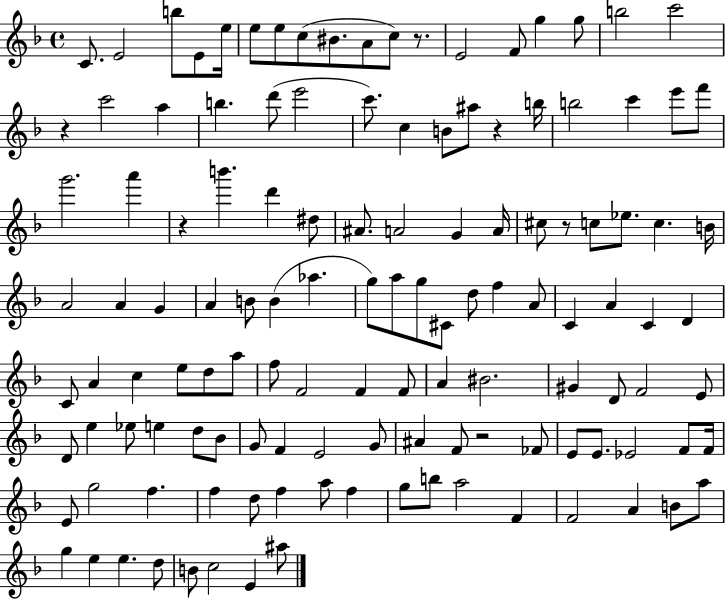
X:1
T:
M:C
L:1/8
K:F
C3/2 E4 =b E e/2 | e e (c ^B3/2 A c) z3/2 | E4 F g2 g | =b4 c'4 |
z2 c'4 a2 | =b3 (d' e'4 | c'3/2) c2 =B ^a z2 =b/2 | =b4 c'2 e' f' |
g'6 a'2 | z2 =b'3 d'2 ^d | ^A3/2 =A4 G2 =A/2 | ^c z =c _e3/2 =c3 =B/2 |
A4 A2 G2 | A2 =B (=B2 _a3 | g) a g ^C d f2 A | C2 A2 C2 D2 |
C A2 c2 e d a | f F4 F2 F | A2 ^B6 | ^G2 D F4 E |
D e2 _e =e2 d B | G F2 E4 G | ^A2 F z4 _F | E E3/2 _E4 F F/2 |
E g4 f3 | f2 d f2 a f2 | g =b a4 F2 | F4 A2 =B a |
g2 e2 e3 d | =B c4 E2 ^a |]